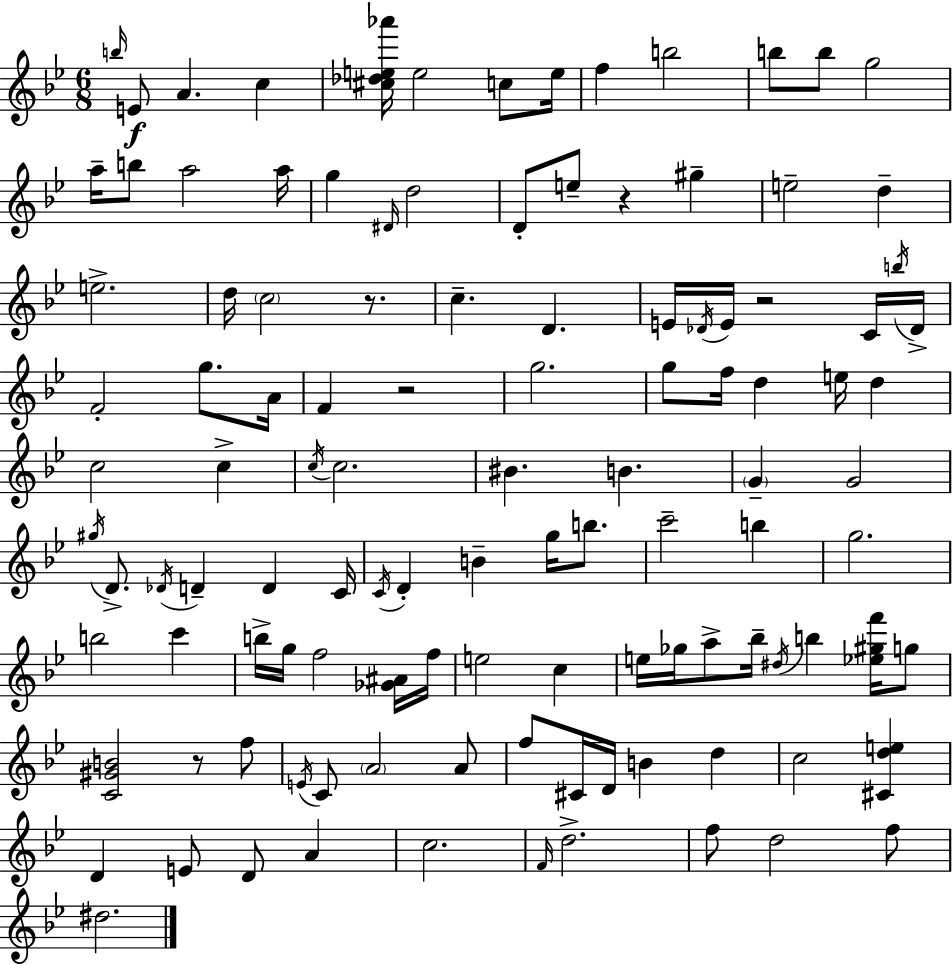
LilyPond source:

{
  \clef treble
  \numericTimeSignature
  \time 6/8
  \key bes \major
  \grace { b''16 }\f e'8 a'4. c''4 | <cis'' des'' e'' aes'''>16 e''2 c''8 e''16 | f''4 b''2 | b''8 b''8 g''2 | \break a''16-- b''8 a''2 a''16 | g''4 \grace { dis'16 } d''2 | d'8-. e''8-- r4 gis''4-- | e''2-- d''4-- | \break e''2.-> | d''16 \parenthesize c''2 r8. | c''4.-- d'4. | e'16 \acciaccatura { des'16 } e'16 r2 c'16 \acciaccatura { b''16 } des'16-> | \break f'2-. g''8. a'16 | f'4 r2 | g''2. | g''8 f''16 d''4 e''16 d''4 | \break c''2 c''4-> | \acciaccatura { c''16 } c''2. | bis'4. b'4. | \parenthesize g'4-- g'2 | \break \acciaccatura { gis''16 } d'8.-> \acciaccatura { des'16 } d'4-- d'4 c'16 | \acciaccatura { c'16 } d'4-. b'4-- g''16 b''8. | c'''2-- b''4 | g''2. | \break b''2 c'''4 | b''16-> g''16 f''2 <ges' ais'>16 f''16 | e''2 c''4 | e''16 ges''16 a''8-> bes''16-- \acciaccatura { dis''16 } b''4 <ees'' gis'' f'''>16 g''8 | \break <c' gis' b'>2 r8 f''8 | \acciaccatura { e'16 } c'8 \parenthesize a'2 a'8 | f''8 cis'16 d'16 b'4 d''4 | c''2 <cis' d'' e''>4 | \break d'4 e'8 d'8 a'4 | c''2. | \grace { f'16 } d''2.-> | f''8 d''2 f''8 | \break dis''2. | \bar "|."
}